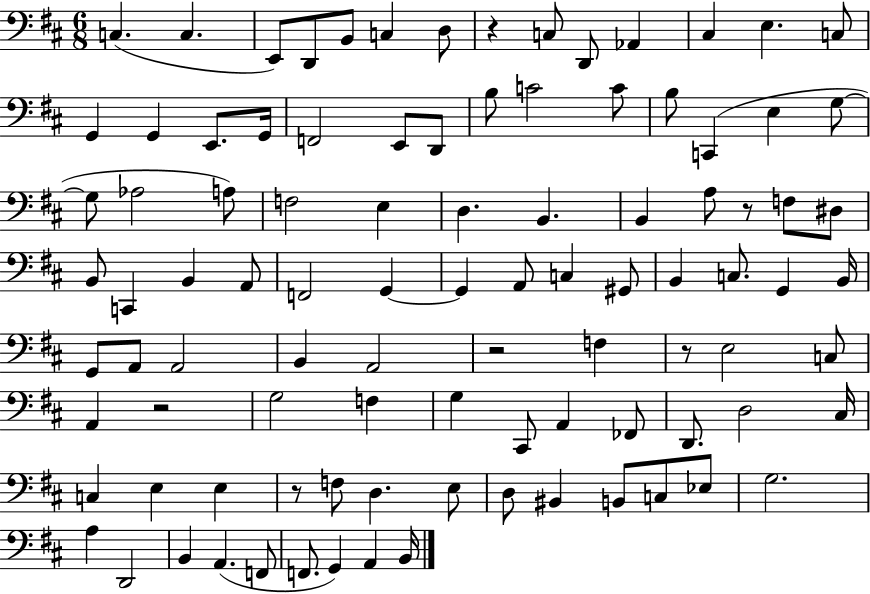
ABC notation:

X:1
T:
M:6/8
L:1/8
K:D clef=bass
(=C,3 =C,3 | E,,) D,, B,, =C,2 D, | z2 =C, D,, _A,,2 | C,2 E,3 =C, |
G,,2 G,,2 E,,3/2 G,,/2 | =F,,4 E,, D,, | B, =C4 =C | B, (=C,,2 E,2 G,- |
G, _A,4 =A,) | =F,4 E,2 | D,3 B,,3 | B,,2 A, z =F, ^D, |
B,, =C,,2 B,,2 A,, | =F,,4 G,,2- | G,,2 A,, =C,2 ^G,, | B,,2 =C,3/2 G,,2 B,,/2 |
G,, A,, A,,4 | B,,2 A,,4 | z4 =F,2 | z E,4 =C, |
A,,2 z4 | G,4 =F,2 | G,2 C,, A,,2 _F,, | D,,3/2 D,4 C,/2 |
=C,2 E,2 E,2 | z =F, D,3 E, | D, ^B,,2 =B,, =C, _E, | G,6 |
A,2 D,,4 | B,,2 (A,,3 =F,, | =F,,3/2 G,,2) A,,2 B,,/2 |]